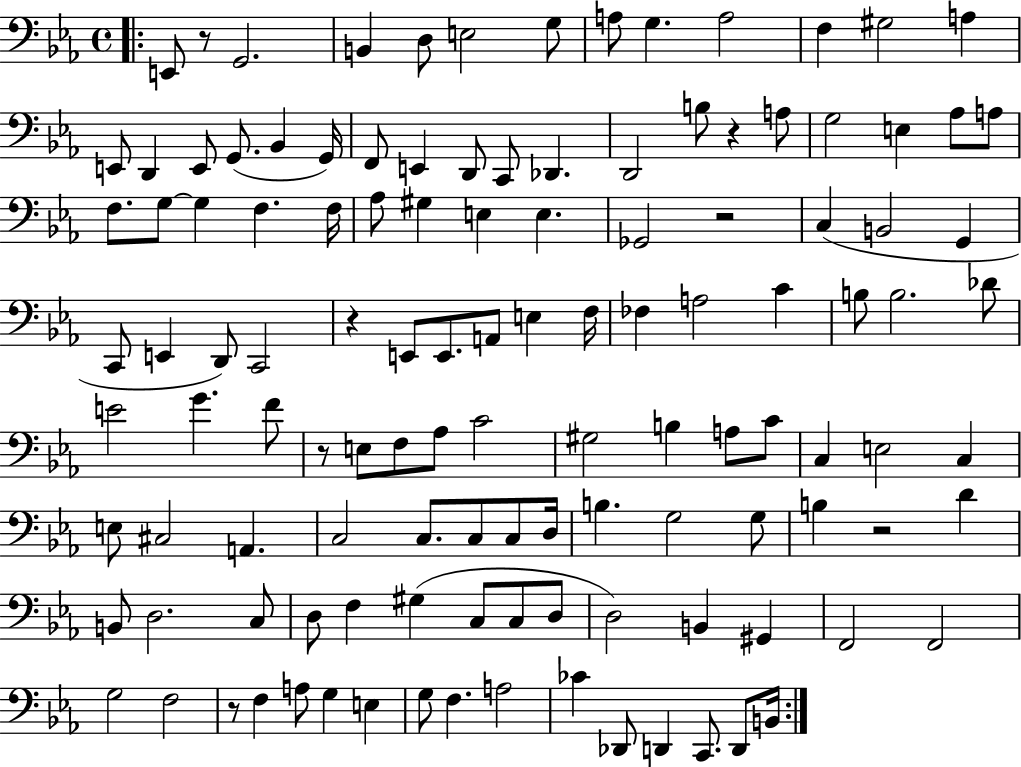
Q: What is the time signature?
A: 4/4